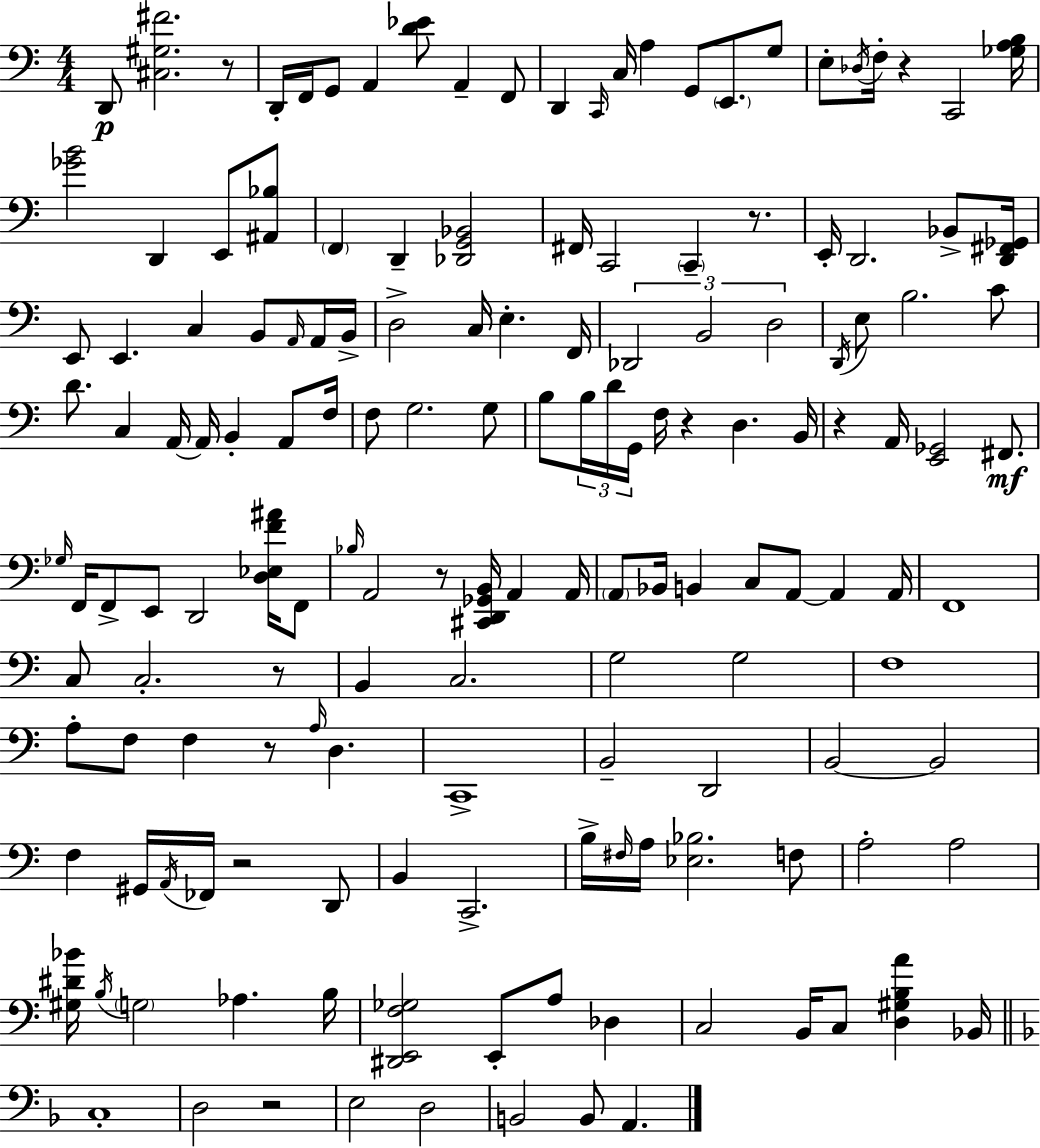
{
  \clef bass
  \numericTimeSignature
  \time 4/4
  \key a \minor
  d,8\p <cis gis fis'>2. r8 | d,16-. f,16 g,8 a,4 <d' ees'>8 a,4-- f,8 | d,4 \grace { c,16 } c16 a4 g,8 \parenthesize e,8. g8 | e8-. \acciaccatura { des16 } f16-. r4 c,2 <ges a b>16 | \break <ges' b'>2 d,4 e,8 <ais, bes>8 | \parenthesize f,4 d,4-- <des, g, bes,>2 | fis,16 c,2 \parenthesize c,4-- r8. | e,16-. d,2. bes,8-> <d, fis, ges,>16 | \break e,8 e,4. c4 b,8 \grace { a,16 } a,16 b,16-> | d2-> c16 e4.-. f,16 | \tuplet 3/2 { des,2 b,2 d2 } | \acciaccatura { d,16 } e8 b2. c'8 | \break d'8. c4 a,16~ a,16 b,4-. a,8 f16 | f8 g2. g8 | b8 \tuplet 3/2 { b16 d'16 g,16 } f16 r4 d4. b,16 | r4 a,16 <e, ges,>2 fis,8.\mf | \break \grace { ges16 } f,16 f,8-> e,8 d,2 <d ees f' ais'>16 f,8 | \grace { bes16 } a,2 r8 <cis, d, ges, b,>16 a,4 a,16 | \parenthesize a,8 bes,16 b,4 c8 a,8~ a,4 a,16 | f,1 | \break c8 c2.-. r8 | b,4 c2. | g2 g2 | f1 | \break a8-. f8 f4 r8 \grace { a16 } d4. | c,1-> | b,2-- d,2 | b,2~ b,2 | \break f4 gis,16 \acciaccatura { a,16 } fes,16 r2 d,8 | b,4 c,2.-> | b16-> \grace { fis16 } a16 <ees bes>2. f8 | a2-. a2 | \break <gis dis' bes'>16 \acciaccatura { b16 } \parenthesize g2 aes4. b16 | <dis, e, f ges>2 e,8-. a8 des4 | c2 b,16 c8 <d gis b a'>4 bes,16 | \bar "||" \break \key f \major c1-. | d2 r2 | e2 d2 | b,2 b,8 a,4. | \break \bar "|."
}